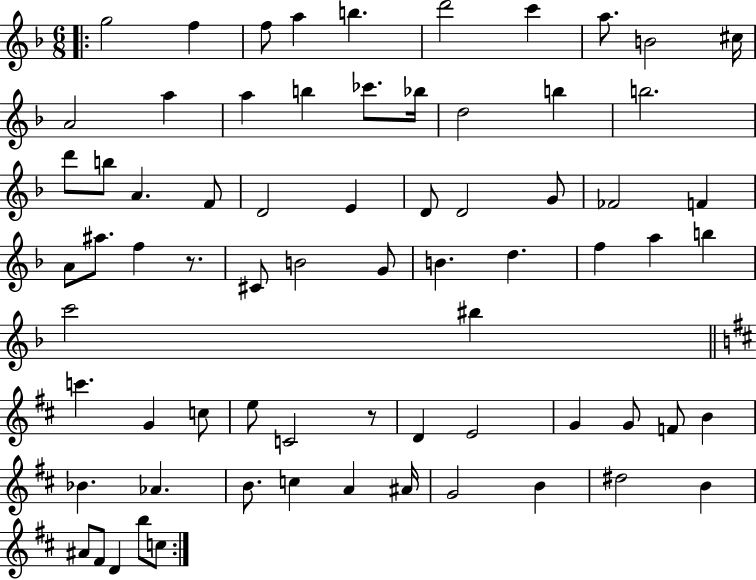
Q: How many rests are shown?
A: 2